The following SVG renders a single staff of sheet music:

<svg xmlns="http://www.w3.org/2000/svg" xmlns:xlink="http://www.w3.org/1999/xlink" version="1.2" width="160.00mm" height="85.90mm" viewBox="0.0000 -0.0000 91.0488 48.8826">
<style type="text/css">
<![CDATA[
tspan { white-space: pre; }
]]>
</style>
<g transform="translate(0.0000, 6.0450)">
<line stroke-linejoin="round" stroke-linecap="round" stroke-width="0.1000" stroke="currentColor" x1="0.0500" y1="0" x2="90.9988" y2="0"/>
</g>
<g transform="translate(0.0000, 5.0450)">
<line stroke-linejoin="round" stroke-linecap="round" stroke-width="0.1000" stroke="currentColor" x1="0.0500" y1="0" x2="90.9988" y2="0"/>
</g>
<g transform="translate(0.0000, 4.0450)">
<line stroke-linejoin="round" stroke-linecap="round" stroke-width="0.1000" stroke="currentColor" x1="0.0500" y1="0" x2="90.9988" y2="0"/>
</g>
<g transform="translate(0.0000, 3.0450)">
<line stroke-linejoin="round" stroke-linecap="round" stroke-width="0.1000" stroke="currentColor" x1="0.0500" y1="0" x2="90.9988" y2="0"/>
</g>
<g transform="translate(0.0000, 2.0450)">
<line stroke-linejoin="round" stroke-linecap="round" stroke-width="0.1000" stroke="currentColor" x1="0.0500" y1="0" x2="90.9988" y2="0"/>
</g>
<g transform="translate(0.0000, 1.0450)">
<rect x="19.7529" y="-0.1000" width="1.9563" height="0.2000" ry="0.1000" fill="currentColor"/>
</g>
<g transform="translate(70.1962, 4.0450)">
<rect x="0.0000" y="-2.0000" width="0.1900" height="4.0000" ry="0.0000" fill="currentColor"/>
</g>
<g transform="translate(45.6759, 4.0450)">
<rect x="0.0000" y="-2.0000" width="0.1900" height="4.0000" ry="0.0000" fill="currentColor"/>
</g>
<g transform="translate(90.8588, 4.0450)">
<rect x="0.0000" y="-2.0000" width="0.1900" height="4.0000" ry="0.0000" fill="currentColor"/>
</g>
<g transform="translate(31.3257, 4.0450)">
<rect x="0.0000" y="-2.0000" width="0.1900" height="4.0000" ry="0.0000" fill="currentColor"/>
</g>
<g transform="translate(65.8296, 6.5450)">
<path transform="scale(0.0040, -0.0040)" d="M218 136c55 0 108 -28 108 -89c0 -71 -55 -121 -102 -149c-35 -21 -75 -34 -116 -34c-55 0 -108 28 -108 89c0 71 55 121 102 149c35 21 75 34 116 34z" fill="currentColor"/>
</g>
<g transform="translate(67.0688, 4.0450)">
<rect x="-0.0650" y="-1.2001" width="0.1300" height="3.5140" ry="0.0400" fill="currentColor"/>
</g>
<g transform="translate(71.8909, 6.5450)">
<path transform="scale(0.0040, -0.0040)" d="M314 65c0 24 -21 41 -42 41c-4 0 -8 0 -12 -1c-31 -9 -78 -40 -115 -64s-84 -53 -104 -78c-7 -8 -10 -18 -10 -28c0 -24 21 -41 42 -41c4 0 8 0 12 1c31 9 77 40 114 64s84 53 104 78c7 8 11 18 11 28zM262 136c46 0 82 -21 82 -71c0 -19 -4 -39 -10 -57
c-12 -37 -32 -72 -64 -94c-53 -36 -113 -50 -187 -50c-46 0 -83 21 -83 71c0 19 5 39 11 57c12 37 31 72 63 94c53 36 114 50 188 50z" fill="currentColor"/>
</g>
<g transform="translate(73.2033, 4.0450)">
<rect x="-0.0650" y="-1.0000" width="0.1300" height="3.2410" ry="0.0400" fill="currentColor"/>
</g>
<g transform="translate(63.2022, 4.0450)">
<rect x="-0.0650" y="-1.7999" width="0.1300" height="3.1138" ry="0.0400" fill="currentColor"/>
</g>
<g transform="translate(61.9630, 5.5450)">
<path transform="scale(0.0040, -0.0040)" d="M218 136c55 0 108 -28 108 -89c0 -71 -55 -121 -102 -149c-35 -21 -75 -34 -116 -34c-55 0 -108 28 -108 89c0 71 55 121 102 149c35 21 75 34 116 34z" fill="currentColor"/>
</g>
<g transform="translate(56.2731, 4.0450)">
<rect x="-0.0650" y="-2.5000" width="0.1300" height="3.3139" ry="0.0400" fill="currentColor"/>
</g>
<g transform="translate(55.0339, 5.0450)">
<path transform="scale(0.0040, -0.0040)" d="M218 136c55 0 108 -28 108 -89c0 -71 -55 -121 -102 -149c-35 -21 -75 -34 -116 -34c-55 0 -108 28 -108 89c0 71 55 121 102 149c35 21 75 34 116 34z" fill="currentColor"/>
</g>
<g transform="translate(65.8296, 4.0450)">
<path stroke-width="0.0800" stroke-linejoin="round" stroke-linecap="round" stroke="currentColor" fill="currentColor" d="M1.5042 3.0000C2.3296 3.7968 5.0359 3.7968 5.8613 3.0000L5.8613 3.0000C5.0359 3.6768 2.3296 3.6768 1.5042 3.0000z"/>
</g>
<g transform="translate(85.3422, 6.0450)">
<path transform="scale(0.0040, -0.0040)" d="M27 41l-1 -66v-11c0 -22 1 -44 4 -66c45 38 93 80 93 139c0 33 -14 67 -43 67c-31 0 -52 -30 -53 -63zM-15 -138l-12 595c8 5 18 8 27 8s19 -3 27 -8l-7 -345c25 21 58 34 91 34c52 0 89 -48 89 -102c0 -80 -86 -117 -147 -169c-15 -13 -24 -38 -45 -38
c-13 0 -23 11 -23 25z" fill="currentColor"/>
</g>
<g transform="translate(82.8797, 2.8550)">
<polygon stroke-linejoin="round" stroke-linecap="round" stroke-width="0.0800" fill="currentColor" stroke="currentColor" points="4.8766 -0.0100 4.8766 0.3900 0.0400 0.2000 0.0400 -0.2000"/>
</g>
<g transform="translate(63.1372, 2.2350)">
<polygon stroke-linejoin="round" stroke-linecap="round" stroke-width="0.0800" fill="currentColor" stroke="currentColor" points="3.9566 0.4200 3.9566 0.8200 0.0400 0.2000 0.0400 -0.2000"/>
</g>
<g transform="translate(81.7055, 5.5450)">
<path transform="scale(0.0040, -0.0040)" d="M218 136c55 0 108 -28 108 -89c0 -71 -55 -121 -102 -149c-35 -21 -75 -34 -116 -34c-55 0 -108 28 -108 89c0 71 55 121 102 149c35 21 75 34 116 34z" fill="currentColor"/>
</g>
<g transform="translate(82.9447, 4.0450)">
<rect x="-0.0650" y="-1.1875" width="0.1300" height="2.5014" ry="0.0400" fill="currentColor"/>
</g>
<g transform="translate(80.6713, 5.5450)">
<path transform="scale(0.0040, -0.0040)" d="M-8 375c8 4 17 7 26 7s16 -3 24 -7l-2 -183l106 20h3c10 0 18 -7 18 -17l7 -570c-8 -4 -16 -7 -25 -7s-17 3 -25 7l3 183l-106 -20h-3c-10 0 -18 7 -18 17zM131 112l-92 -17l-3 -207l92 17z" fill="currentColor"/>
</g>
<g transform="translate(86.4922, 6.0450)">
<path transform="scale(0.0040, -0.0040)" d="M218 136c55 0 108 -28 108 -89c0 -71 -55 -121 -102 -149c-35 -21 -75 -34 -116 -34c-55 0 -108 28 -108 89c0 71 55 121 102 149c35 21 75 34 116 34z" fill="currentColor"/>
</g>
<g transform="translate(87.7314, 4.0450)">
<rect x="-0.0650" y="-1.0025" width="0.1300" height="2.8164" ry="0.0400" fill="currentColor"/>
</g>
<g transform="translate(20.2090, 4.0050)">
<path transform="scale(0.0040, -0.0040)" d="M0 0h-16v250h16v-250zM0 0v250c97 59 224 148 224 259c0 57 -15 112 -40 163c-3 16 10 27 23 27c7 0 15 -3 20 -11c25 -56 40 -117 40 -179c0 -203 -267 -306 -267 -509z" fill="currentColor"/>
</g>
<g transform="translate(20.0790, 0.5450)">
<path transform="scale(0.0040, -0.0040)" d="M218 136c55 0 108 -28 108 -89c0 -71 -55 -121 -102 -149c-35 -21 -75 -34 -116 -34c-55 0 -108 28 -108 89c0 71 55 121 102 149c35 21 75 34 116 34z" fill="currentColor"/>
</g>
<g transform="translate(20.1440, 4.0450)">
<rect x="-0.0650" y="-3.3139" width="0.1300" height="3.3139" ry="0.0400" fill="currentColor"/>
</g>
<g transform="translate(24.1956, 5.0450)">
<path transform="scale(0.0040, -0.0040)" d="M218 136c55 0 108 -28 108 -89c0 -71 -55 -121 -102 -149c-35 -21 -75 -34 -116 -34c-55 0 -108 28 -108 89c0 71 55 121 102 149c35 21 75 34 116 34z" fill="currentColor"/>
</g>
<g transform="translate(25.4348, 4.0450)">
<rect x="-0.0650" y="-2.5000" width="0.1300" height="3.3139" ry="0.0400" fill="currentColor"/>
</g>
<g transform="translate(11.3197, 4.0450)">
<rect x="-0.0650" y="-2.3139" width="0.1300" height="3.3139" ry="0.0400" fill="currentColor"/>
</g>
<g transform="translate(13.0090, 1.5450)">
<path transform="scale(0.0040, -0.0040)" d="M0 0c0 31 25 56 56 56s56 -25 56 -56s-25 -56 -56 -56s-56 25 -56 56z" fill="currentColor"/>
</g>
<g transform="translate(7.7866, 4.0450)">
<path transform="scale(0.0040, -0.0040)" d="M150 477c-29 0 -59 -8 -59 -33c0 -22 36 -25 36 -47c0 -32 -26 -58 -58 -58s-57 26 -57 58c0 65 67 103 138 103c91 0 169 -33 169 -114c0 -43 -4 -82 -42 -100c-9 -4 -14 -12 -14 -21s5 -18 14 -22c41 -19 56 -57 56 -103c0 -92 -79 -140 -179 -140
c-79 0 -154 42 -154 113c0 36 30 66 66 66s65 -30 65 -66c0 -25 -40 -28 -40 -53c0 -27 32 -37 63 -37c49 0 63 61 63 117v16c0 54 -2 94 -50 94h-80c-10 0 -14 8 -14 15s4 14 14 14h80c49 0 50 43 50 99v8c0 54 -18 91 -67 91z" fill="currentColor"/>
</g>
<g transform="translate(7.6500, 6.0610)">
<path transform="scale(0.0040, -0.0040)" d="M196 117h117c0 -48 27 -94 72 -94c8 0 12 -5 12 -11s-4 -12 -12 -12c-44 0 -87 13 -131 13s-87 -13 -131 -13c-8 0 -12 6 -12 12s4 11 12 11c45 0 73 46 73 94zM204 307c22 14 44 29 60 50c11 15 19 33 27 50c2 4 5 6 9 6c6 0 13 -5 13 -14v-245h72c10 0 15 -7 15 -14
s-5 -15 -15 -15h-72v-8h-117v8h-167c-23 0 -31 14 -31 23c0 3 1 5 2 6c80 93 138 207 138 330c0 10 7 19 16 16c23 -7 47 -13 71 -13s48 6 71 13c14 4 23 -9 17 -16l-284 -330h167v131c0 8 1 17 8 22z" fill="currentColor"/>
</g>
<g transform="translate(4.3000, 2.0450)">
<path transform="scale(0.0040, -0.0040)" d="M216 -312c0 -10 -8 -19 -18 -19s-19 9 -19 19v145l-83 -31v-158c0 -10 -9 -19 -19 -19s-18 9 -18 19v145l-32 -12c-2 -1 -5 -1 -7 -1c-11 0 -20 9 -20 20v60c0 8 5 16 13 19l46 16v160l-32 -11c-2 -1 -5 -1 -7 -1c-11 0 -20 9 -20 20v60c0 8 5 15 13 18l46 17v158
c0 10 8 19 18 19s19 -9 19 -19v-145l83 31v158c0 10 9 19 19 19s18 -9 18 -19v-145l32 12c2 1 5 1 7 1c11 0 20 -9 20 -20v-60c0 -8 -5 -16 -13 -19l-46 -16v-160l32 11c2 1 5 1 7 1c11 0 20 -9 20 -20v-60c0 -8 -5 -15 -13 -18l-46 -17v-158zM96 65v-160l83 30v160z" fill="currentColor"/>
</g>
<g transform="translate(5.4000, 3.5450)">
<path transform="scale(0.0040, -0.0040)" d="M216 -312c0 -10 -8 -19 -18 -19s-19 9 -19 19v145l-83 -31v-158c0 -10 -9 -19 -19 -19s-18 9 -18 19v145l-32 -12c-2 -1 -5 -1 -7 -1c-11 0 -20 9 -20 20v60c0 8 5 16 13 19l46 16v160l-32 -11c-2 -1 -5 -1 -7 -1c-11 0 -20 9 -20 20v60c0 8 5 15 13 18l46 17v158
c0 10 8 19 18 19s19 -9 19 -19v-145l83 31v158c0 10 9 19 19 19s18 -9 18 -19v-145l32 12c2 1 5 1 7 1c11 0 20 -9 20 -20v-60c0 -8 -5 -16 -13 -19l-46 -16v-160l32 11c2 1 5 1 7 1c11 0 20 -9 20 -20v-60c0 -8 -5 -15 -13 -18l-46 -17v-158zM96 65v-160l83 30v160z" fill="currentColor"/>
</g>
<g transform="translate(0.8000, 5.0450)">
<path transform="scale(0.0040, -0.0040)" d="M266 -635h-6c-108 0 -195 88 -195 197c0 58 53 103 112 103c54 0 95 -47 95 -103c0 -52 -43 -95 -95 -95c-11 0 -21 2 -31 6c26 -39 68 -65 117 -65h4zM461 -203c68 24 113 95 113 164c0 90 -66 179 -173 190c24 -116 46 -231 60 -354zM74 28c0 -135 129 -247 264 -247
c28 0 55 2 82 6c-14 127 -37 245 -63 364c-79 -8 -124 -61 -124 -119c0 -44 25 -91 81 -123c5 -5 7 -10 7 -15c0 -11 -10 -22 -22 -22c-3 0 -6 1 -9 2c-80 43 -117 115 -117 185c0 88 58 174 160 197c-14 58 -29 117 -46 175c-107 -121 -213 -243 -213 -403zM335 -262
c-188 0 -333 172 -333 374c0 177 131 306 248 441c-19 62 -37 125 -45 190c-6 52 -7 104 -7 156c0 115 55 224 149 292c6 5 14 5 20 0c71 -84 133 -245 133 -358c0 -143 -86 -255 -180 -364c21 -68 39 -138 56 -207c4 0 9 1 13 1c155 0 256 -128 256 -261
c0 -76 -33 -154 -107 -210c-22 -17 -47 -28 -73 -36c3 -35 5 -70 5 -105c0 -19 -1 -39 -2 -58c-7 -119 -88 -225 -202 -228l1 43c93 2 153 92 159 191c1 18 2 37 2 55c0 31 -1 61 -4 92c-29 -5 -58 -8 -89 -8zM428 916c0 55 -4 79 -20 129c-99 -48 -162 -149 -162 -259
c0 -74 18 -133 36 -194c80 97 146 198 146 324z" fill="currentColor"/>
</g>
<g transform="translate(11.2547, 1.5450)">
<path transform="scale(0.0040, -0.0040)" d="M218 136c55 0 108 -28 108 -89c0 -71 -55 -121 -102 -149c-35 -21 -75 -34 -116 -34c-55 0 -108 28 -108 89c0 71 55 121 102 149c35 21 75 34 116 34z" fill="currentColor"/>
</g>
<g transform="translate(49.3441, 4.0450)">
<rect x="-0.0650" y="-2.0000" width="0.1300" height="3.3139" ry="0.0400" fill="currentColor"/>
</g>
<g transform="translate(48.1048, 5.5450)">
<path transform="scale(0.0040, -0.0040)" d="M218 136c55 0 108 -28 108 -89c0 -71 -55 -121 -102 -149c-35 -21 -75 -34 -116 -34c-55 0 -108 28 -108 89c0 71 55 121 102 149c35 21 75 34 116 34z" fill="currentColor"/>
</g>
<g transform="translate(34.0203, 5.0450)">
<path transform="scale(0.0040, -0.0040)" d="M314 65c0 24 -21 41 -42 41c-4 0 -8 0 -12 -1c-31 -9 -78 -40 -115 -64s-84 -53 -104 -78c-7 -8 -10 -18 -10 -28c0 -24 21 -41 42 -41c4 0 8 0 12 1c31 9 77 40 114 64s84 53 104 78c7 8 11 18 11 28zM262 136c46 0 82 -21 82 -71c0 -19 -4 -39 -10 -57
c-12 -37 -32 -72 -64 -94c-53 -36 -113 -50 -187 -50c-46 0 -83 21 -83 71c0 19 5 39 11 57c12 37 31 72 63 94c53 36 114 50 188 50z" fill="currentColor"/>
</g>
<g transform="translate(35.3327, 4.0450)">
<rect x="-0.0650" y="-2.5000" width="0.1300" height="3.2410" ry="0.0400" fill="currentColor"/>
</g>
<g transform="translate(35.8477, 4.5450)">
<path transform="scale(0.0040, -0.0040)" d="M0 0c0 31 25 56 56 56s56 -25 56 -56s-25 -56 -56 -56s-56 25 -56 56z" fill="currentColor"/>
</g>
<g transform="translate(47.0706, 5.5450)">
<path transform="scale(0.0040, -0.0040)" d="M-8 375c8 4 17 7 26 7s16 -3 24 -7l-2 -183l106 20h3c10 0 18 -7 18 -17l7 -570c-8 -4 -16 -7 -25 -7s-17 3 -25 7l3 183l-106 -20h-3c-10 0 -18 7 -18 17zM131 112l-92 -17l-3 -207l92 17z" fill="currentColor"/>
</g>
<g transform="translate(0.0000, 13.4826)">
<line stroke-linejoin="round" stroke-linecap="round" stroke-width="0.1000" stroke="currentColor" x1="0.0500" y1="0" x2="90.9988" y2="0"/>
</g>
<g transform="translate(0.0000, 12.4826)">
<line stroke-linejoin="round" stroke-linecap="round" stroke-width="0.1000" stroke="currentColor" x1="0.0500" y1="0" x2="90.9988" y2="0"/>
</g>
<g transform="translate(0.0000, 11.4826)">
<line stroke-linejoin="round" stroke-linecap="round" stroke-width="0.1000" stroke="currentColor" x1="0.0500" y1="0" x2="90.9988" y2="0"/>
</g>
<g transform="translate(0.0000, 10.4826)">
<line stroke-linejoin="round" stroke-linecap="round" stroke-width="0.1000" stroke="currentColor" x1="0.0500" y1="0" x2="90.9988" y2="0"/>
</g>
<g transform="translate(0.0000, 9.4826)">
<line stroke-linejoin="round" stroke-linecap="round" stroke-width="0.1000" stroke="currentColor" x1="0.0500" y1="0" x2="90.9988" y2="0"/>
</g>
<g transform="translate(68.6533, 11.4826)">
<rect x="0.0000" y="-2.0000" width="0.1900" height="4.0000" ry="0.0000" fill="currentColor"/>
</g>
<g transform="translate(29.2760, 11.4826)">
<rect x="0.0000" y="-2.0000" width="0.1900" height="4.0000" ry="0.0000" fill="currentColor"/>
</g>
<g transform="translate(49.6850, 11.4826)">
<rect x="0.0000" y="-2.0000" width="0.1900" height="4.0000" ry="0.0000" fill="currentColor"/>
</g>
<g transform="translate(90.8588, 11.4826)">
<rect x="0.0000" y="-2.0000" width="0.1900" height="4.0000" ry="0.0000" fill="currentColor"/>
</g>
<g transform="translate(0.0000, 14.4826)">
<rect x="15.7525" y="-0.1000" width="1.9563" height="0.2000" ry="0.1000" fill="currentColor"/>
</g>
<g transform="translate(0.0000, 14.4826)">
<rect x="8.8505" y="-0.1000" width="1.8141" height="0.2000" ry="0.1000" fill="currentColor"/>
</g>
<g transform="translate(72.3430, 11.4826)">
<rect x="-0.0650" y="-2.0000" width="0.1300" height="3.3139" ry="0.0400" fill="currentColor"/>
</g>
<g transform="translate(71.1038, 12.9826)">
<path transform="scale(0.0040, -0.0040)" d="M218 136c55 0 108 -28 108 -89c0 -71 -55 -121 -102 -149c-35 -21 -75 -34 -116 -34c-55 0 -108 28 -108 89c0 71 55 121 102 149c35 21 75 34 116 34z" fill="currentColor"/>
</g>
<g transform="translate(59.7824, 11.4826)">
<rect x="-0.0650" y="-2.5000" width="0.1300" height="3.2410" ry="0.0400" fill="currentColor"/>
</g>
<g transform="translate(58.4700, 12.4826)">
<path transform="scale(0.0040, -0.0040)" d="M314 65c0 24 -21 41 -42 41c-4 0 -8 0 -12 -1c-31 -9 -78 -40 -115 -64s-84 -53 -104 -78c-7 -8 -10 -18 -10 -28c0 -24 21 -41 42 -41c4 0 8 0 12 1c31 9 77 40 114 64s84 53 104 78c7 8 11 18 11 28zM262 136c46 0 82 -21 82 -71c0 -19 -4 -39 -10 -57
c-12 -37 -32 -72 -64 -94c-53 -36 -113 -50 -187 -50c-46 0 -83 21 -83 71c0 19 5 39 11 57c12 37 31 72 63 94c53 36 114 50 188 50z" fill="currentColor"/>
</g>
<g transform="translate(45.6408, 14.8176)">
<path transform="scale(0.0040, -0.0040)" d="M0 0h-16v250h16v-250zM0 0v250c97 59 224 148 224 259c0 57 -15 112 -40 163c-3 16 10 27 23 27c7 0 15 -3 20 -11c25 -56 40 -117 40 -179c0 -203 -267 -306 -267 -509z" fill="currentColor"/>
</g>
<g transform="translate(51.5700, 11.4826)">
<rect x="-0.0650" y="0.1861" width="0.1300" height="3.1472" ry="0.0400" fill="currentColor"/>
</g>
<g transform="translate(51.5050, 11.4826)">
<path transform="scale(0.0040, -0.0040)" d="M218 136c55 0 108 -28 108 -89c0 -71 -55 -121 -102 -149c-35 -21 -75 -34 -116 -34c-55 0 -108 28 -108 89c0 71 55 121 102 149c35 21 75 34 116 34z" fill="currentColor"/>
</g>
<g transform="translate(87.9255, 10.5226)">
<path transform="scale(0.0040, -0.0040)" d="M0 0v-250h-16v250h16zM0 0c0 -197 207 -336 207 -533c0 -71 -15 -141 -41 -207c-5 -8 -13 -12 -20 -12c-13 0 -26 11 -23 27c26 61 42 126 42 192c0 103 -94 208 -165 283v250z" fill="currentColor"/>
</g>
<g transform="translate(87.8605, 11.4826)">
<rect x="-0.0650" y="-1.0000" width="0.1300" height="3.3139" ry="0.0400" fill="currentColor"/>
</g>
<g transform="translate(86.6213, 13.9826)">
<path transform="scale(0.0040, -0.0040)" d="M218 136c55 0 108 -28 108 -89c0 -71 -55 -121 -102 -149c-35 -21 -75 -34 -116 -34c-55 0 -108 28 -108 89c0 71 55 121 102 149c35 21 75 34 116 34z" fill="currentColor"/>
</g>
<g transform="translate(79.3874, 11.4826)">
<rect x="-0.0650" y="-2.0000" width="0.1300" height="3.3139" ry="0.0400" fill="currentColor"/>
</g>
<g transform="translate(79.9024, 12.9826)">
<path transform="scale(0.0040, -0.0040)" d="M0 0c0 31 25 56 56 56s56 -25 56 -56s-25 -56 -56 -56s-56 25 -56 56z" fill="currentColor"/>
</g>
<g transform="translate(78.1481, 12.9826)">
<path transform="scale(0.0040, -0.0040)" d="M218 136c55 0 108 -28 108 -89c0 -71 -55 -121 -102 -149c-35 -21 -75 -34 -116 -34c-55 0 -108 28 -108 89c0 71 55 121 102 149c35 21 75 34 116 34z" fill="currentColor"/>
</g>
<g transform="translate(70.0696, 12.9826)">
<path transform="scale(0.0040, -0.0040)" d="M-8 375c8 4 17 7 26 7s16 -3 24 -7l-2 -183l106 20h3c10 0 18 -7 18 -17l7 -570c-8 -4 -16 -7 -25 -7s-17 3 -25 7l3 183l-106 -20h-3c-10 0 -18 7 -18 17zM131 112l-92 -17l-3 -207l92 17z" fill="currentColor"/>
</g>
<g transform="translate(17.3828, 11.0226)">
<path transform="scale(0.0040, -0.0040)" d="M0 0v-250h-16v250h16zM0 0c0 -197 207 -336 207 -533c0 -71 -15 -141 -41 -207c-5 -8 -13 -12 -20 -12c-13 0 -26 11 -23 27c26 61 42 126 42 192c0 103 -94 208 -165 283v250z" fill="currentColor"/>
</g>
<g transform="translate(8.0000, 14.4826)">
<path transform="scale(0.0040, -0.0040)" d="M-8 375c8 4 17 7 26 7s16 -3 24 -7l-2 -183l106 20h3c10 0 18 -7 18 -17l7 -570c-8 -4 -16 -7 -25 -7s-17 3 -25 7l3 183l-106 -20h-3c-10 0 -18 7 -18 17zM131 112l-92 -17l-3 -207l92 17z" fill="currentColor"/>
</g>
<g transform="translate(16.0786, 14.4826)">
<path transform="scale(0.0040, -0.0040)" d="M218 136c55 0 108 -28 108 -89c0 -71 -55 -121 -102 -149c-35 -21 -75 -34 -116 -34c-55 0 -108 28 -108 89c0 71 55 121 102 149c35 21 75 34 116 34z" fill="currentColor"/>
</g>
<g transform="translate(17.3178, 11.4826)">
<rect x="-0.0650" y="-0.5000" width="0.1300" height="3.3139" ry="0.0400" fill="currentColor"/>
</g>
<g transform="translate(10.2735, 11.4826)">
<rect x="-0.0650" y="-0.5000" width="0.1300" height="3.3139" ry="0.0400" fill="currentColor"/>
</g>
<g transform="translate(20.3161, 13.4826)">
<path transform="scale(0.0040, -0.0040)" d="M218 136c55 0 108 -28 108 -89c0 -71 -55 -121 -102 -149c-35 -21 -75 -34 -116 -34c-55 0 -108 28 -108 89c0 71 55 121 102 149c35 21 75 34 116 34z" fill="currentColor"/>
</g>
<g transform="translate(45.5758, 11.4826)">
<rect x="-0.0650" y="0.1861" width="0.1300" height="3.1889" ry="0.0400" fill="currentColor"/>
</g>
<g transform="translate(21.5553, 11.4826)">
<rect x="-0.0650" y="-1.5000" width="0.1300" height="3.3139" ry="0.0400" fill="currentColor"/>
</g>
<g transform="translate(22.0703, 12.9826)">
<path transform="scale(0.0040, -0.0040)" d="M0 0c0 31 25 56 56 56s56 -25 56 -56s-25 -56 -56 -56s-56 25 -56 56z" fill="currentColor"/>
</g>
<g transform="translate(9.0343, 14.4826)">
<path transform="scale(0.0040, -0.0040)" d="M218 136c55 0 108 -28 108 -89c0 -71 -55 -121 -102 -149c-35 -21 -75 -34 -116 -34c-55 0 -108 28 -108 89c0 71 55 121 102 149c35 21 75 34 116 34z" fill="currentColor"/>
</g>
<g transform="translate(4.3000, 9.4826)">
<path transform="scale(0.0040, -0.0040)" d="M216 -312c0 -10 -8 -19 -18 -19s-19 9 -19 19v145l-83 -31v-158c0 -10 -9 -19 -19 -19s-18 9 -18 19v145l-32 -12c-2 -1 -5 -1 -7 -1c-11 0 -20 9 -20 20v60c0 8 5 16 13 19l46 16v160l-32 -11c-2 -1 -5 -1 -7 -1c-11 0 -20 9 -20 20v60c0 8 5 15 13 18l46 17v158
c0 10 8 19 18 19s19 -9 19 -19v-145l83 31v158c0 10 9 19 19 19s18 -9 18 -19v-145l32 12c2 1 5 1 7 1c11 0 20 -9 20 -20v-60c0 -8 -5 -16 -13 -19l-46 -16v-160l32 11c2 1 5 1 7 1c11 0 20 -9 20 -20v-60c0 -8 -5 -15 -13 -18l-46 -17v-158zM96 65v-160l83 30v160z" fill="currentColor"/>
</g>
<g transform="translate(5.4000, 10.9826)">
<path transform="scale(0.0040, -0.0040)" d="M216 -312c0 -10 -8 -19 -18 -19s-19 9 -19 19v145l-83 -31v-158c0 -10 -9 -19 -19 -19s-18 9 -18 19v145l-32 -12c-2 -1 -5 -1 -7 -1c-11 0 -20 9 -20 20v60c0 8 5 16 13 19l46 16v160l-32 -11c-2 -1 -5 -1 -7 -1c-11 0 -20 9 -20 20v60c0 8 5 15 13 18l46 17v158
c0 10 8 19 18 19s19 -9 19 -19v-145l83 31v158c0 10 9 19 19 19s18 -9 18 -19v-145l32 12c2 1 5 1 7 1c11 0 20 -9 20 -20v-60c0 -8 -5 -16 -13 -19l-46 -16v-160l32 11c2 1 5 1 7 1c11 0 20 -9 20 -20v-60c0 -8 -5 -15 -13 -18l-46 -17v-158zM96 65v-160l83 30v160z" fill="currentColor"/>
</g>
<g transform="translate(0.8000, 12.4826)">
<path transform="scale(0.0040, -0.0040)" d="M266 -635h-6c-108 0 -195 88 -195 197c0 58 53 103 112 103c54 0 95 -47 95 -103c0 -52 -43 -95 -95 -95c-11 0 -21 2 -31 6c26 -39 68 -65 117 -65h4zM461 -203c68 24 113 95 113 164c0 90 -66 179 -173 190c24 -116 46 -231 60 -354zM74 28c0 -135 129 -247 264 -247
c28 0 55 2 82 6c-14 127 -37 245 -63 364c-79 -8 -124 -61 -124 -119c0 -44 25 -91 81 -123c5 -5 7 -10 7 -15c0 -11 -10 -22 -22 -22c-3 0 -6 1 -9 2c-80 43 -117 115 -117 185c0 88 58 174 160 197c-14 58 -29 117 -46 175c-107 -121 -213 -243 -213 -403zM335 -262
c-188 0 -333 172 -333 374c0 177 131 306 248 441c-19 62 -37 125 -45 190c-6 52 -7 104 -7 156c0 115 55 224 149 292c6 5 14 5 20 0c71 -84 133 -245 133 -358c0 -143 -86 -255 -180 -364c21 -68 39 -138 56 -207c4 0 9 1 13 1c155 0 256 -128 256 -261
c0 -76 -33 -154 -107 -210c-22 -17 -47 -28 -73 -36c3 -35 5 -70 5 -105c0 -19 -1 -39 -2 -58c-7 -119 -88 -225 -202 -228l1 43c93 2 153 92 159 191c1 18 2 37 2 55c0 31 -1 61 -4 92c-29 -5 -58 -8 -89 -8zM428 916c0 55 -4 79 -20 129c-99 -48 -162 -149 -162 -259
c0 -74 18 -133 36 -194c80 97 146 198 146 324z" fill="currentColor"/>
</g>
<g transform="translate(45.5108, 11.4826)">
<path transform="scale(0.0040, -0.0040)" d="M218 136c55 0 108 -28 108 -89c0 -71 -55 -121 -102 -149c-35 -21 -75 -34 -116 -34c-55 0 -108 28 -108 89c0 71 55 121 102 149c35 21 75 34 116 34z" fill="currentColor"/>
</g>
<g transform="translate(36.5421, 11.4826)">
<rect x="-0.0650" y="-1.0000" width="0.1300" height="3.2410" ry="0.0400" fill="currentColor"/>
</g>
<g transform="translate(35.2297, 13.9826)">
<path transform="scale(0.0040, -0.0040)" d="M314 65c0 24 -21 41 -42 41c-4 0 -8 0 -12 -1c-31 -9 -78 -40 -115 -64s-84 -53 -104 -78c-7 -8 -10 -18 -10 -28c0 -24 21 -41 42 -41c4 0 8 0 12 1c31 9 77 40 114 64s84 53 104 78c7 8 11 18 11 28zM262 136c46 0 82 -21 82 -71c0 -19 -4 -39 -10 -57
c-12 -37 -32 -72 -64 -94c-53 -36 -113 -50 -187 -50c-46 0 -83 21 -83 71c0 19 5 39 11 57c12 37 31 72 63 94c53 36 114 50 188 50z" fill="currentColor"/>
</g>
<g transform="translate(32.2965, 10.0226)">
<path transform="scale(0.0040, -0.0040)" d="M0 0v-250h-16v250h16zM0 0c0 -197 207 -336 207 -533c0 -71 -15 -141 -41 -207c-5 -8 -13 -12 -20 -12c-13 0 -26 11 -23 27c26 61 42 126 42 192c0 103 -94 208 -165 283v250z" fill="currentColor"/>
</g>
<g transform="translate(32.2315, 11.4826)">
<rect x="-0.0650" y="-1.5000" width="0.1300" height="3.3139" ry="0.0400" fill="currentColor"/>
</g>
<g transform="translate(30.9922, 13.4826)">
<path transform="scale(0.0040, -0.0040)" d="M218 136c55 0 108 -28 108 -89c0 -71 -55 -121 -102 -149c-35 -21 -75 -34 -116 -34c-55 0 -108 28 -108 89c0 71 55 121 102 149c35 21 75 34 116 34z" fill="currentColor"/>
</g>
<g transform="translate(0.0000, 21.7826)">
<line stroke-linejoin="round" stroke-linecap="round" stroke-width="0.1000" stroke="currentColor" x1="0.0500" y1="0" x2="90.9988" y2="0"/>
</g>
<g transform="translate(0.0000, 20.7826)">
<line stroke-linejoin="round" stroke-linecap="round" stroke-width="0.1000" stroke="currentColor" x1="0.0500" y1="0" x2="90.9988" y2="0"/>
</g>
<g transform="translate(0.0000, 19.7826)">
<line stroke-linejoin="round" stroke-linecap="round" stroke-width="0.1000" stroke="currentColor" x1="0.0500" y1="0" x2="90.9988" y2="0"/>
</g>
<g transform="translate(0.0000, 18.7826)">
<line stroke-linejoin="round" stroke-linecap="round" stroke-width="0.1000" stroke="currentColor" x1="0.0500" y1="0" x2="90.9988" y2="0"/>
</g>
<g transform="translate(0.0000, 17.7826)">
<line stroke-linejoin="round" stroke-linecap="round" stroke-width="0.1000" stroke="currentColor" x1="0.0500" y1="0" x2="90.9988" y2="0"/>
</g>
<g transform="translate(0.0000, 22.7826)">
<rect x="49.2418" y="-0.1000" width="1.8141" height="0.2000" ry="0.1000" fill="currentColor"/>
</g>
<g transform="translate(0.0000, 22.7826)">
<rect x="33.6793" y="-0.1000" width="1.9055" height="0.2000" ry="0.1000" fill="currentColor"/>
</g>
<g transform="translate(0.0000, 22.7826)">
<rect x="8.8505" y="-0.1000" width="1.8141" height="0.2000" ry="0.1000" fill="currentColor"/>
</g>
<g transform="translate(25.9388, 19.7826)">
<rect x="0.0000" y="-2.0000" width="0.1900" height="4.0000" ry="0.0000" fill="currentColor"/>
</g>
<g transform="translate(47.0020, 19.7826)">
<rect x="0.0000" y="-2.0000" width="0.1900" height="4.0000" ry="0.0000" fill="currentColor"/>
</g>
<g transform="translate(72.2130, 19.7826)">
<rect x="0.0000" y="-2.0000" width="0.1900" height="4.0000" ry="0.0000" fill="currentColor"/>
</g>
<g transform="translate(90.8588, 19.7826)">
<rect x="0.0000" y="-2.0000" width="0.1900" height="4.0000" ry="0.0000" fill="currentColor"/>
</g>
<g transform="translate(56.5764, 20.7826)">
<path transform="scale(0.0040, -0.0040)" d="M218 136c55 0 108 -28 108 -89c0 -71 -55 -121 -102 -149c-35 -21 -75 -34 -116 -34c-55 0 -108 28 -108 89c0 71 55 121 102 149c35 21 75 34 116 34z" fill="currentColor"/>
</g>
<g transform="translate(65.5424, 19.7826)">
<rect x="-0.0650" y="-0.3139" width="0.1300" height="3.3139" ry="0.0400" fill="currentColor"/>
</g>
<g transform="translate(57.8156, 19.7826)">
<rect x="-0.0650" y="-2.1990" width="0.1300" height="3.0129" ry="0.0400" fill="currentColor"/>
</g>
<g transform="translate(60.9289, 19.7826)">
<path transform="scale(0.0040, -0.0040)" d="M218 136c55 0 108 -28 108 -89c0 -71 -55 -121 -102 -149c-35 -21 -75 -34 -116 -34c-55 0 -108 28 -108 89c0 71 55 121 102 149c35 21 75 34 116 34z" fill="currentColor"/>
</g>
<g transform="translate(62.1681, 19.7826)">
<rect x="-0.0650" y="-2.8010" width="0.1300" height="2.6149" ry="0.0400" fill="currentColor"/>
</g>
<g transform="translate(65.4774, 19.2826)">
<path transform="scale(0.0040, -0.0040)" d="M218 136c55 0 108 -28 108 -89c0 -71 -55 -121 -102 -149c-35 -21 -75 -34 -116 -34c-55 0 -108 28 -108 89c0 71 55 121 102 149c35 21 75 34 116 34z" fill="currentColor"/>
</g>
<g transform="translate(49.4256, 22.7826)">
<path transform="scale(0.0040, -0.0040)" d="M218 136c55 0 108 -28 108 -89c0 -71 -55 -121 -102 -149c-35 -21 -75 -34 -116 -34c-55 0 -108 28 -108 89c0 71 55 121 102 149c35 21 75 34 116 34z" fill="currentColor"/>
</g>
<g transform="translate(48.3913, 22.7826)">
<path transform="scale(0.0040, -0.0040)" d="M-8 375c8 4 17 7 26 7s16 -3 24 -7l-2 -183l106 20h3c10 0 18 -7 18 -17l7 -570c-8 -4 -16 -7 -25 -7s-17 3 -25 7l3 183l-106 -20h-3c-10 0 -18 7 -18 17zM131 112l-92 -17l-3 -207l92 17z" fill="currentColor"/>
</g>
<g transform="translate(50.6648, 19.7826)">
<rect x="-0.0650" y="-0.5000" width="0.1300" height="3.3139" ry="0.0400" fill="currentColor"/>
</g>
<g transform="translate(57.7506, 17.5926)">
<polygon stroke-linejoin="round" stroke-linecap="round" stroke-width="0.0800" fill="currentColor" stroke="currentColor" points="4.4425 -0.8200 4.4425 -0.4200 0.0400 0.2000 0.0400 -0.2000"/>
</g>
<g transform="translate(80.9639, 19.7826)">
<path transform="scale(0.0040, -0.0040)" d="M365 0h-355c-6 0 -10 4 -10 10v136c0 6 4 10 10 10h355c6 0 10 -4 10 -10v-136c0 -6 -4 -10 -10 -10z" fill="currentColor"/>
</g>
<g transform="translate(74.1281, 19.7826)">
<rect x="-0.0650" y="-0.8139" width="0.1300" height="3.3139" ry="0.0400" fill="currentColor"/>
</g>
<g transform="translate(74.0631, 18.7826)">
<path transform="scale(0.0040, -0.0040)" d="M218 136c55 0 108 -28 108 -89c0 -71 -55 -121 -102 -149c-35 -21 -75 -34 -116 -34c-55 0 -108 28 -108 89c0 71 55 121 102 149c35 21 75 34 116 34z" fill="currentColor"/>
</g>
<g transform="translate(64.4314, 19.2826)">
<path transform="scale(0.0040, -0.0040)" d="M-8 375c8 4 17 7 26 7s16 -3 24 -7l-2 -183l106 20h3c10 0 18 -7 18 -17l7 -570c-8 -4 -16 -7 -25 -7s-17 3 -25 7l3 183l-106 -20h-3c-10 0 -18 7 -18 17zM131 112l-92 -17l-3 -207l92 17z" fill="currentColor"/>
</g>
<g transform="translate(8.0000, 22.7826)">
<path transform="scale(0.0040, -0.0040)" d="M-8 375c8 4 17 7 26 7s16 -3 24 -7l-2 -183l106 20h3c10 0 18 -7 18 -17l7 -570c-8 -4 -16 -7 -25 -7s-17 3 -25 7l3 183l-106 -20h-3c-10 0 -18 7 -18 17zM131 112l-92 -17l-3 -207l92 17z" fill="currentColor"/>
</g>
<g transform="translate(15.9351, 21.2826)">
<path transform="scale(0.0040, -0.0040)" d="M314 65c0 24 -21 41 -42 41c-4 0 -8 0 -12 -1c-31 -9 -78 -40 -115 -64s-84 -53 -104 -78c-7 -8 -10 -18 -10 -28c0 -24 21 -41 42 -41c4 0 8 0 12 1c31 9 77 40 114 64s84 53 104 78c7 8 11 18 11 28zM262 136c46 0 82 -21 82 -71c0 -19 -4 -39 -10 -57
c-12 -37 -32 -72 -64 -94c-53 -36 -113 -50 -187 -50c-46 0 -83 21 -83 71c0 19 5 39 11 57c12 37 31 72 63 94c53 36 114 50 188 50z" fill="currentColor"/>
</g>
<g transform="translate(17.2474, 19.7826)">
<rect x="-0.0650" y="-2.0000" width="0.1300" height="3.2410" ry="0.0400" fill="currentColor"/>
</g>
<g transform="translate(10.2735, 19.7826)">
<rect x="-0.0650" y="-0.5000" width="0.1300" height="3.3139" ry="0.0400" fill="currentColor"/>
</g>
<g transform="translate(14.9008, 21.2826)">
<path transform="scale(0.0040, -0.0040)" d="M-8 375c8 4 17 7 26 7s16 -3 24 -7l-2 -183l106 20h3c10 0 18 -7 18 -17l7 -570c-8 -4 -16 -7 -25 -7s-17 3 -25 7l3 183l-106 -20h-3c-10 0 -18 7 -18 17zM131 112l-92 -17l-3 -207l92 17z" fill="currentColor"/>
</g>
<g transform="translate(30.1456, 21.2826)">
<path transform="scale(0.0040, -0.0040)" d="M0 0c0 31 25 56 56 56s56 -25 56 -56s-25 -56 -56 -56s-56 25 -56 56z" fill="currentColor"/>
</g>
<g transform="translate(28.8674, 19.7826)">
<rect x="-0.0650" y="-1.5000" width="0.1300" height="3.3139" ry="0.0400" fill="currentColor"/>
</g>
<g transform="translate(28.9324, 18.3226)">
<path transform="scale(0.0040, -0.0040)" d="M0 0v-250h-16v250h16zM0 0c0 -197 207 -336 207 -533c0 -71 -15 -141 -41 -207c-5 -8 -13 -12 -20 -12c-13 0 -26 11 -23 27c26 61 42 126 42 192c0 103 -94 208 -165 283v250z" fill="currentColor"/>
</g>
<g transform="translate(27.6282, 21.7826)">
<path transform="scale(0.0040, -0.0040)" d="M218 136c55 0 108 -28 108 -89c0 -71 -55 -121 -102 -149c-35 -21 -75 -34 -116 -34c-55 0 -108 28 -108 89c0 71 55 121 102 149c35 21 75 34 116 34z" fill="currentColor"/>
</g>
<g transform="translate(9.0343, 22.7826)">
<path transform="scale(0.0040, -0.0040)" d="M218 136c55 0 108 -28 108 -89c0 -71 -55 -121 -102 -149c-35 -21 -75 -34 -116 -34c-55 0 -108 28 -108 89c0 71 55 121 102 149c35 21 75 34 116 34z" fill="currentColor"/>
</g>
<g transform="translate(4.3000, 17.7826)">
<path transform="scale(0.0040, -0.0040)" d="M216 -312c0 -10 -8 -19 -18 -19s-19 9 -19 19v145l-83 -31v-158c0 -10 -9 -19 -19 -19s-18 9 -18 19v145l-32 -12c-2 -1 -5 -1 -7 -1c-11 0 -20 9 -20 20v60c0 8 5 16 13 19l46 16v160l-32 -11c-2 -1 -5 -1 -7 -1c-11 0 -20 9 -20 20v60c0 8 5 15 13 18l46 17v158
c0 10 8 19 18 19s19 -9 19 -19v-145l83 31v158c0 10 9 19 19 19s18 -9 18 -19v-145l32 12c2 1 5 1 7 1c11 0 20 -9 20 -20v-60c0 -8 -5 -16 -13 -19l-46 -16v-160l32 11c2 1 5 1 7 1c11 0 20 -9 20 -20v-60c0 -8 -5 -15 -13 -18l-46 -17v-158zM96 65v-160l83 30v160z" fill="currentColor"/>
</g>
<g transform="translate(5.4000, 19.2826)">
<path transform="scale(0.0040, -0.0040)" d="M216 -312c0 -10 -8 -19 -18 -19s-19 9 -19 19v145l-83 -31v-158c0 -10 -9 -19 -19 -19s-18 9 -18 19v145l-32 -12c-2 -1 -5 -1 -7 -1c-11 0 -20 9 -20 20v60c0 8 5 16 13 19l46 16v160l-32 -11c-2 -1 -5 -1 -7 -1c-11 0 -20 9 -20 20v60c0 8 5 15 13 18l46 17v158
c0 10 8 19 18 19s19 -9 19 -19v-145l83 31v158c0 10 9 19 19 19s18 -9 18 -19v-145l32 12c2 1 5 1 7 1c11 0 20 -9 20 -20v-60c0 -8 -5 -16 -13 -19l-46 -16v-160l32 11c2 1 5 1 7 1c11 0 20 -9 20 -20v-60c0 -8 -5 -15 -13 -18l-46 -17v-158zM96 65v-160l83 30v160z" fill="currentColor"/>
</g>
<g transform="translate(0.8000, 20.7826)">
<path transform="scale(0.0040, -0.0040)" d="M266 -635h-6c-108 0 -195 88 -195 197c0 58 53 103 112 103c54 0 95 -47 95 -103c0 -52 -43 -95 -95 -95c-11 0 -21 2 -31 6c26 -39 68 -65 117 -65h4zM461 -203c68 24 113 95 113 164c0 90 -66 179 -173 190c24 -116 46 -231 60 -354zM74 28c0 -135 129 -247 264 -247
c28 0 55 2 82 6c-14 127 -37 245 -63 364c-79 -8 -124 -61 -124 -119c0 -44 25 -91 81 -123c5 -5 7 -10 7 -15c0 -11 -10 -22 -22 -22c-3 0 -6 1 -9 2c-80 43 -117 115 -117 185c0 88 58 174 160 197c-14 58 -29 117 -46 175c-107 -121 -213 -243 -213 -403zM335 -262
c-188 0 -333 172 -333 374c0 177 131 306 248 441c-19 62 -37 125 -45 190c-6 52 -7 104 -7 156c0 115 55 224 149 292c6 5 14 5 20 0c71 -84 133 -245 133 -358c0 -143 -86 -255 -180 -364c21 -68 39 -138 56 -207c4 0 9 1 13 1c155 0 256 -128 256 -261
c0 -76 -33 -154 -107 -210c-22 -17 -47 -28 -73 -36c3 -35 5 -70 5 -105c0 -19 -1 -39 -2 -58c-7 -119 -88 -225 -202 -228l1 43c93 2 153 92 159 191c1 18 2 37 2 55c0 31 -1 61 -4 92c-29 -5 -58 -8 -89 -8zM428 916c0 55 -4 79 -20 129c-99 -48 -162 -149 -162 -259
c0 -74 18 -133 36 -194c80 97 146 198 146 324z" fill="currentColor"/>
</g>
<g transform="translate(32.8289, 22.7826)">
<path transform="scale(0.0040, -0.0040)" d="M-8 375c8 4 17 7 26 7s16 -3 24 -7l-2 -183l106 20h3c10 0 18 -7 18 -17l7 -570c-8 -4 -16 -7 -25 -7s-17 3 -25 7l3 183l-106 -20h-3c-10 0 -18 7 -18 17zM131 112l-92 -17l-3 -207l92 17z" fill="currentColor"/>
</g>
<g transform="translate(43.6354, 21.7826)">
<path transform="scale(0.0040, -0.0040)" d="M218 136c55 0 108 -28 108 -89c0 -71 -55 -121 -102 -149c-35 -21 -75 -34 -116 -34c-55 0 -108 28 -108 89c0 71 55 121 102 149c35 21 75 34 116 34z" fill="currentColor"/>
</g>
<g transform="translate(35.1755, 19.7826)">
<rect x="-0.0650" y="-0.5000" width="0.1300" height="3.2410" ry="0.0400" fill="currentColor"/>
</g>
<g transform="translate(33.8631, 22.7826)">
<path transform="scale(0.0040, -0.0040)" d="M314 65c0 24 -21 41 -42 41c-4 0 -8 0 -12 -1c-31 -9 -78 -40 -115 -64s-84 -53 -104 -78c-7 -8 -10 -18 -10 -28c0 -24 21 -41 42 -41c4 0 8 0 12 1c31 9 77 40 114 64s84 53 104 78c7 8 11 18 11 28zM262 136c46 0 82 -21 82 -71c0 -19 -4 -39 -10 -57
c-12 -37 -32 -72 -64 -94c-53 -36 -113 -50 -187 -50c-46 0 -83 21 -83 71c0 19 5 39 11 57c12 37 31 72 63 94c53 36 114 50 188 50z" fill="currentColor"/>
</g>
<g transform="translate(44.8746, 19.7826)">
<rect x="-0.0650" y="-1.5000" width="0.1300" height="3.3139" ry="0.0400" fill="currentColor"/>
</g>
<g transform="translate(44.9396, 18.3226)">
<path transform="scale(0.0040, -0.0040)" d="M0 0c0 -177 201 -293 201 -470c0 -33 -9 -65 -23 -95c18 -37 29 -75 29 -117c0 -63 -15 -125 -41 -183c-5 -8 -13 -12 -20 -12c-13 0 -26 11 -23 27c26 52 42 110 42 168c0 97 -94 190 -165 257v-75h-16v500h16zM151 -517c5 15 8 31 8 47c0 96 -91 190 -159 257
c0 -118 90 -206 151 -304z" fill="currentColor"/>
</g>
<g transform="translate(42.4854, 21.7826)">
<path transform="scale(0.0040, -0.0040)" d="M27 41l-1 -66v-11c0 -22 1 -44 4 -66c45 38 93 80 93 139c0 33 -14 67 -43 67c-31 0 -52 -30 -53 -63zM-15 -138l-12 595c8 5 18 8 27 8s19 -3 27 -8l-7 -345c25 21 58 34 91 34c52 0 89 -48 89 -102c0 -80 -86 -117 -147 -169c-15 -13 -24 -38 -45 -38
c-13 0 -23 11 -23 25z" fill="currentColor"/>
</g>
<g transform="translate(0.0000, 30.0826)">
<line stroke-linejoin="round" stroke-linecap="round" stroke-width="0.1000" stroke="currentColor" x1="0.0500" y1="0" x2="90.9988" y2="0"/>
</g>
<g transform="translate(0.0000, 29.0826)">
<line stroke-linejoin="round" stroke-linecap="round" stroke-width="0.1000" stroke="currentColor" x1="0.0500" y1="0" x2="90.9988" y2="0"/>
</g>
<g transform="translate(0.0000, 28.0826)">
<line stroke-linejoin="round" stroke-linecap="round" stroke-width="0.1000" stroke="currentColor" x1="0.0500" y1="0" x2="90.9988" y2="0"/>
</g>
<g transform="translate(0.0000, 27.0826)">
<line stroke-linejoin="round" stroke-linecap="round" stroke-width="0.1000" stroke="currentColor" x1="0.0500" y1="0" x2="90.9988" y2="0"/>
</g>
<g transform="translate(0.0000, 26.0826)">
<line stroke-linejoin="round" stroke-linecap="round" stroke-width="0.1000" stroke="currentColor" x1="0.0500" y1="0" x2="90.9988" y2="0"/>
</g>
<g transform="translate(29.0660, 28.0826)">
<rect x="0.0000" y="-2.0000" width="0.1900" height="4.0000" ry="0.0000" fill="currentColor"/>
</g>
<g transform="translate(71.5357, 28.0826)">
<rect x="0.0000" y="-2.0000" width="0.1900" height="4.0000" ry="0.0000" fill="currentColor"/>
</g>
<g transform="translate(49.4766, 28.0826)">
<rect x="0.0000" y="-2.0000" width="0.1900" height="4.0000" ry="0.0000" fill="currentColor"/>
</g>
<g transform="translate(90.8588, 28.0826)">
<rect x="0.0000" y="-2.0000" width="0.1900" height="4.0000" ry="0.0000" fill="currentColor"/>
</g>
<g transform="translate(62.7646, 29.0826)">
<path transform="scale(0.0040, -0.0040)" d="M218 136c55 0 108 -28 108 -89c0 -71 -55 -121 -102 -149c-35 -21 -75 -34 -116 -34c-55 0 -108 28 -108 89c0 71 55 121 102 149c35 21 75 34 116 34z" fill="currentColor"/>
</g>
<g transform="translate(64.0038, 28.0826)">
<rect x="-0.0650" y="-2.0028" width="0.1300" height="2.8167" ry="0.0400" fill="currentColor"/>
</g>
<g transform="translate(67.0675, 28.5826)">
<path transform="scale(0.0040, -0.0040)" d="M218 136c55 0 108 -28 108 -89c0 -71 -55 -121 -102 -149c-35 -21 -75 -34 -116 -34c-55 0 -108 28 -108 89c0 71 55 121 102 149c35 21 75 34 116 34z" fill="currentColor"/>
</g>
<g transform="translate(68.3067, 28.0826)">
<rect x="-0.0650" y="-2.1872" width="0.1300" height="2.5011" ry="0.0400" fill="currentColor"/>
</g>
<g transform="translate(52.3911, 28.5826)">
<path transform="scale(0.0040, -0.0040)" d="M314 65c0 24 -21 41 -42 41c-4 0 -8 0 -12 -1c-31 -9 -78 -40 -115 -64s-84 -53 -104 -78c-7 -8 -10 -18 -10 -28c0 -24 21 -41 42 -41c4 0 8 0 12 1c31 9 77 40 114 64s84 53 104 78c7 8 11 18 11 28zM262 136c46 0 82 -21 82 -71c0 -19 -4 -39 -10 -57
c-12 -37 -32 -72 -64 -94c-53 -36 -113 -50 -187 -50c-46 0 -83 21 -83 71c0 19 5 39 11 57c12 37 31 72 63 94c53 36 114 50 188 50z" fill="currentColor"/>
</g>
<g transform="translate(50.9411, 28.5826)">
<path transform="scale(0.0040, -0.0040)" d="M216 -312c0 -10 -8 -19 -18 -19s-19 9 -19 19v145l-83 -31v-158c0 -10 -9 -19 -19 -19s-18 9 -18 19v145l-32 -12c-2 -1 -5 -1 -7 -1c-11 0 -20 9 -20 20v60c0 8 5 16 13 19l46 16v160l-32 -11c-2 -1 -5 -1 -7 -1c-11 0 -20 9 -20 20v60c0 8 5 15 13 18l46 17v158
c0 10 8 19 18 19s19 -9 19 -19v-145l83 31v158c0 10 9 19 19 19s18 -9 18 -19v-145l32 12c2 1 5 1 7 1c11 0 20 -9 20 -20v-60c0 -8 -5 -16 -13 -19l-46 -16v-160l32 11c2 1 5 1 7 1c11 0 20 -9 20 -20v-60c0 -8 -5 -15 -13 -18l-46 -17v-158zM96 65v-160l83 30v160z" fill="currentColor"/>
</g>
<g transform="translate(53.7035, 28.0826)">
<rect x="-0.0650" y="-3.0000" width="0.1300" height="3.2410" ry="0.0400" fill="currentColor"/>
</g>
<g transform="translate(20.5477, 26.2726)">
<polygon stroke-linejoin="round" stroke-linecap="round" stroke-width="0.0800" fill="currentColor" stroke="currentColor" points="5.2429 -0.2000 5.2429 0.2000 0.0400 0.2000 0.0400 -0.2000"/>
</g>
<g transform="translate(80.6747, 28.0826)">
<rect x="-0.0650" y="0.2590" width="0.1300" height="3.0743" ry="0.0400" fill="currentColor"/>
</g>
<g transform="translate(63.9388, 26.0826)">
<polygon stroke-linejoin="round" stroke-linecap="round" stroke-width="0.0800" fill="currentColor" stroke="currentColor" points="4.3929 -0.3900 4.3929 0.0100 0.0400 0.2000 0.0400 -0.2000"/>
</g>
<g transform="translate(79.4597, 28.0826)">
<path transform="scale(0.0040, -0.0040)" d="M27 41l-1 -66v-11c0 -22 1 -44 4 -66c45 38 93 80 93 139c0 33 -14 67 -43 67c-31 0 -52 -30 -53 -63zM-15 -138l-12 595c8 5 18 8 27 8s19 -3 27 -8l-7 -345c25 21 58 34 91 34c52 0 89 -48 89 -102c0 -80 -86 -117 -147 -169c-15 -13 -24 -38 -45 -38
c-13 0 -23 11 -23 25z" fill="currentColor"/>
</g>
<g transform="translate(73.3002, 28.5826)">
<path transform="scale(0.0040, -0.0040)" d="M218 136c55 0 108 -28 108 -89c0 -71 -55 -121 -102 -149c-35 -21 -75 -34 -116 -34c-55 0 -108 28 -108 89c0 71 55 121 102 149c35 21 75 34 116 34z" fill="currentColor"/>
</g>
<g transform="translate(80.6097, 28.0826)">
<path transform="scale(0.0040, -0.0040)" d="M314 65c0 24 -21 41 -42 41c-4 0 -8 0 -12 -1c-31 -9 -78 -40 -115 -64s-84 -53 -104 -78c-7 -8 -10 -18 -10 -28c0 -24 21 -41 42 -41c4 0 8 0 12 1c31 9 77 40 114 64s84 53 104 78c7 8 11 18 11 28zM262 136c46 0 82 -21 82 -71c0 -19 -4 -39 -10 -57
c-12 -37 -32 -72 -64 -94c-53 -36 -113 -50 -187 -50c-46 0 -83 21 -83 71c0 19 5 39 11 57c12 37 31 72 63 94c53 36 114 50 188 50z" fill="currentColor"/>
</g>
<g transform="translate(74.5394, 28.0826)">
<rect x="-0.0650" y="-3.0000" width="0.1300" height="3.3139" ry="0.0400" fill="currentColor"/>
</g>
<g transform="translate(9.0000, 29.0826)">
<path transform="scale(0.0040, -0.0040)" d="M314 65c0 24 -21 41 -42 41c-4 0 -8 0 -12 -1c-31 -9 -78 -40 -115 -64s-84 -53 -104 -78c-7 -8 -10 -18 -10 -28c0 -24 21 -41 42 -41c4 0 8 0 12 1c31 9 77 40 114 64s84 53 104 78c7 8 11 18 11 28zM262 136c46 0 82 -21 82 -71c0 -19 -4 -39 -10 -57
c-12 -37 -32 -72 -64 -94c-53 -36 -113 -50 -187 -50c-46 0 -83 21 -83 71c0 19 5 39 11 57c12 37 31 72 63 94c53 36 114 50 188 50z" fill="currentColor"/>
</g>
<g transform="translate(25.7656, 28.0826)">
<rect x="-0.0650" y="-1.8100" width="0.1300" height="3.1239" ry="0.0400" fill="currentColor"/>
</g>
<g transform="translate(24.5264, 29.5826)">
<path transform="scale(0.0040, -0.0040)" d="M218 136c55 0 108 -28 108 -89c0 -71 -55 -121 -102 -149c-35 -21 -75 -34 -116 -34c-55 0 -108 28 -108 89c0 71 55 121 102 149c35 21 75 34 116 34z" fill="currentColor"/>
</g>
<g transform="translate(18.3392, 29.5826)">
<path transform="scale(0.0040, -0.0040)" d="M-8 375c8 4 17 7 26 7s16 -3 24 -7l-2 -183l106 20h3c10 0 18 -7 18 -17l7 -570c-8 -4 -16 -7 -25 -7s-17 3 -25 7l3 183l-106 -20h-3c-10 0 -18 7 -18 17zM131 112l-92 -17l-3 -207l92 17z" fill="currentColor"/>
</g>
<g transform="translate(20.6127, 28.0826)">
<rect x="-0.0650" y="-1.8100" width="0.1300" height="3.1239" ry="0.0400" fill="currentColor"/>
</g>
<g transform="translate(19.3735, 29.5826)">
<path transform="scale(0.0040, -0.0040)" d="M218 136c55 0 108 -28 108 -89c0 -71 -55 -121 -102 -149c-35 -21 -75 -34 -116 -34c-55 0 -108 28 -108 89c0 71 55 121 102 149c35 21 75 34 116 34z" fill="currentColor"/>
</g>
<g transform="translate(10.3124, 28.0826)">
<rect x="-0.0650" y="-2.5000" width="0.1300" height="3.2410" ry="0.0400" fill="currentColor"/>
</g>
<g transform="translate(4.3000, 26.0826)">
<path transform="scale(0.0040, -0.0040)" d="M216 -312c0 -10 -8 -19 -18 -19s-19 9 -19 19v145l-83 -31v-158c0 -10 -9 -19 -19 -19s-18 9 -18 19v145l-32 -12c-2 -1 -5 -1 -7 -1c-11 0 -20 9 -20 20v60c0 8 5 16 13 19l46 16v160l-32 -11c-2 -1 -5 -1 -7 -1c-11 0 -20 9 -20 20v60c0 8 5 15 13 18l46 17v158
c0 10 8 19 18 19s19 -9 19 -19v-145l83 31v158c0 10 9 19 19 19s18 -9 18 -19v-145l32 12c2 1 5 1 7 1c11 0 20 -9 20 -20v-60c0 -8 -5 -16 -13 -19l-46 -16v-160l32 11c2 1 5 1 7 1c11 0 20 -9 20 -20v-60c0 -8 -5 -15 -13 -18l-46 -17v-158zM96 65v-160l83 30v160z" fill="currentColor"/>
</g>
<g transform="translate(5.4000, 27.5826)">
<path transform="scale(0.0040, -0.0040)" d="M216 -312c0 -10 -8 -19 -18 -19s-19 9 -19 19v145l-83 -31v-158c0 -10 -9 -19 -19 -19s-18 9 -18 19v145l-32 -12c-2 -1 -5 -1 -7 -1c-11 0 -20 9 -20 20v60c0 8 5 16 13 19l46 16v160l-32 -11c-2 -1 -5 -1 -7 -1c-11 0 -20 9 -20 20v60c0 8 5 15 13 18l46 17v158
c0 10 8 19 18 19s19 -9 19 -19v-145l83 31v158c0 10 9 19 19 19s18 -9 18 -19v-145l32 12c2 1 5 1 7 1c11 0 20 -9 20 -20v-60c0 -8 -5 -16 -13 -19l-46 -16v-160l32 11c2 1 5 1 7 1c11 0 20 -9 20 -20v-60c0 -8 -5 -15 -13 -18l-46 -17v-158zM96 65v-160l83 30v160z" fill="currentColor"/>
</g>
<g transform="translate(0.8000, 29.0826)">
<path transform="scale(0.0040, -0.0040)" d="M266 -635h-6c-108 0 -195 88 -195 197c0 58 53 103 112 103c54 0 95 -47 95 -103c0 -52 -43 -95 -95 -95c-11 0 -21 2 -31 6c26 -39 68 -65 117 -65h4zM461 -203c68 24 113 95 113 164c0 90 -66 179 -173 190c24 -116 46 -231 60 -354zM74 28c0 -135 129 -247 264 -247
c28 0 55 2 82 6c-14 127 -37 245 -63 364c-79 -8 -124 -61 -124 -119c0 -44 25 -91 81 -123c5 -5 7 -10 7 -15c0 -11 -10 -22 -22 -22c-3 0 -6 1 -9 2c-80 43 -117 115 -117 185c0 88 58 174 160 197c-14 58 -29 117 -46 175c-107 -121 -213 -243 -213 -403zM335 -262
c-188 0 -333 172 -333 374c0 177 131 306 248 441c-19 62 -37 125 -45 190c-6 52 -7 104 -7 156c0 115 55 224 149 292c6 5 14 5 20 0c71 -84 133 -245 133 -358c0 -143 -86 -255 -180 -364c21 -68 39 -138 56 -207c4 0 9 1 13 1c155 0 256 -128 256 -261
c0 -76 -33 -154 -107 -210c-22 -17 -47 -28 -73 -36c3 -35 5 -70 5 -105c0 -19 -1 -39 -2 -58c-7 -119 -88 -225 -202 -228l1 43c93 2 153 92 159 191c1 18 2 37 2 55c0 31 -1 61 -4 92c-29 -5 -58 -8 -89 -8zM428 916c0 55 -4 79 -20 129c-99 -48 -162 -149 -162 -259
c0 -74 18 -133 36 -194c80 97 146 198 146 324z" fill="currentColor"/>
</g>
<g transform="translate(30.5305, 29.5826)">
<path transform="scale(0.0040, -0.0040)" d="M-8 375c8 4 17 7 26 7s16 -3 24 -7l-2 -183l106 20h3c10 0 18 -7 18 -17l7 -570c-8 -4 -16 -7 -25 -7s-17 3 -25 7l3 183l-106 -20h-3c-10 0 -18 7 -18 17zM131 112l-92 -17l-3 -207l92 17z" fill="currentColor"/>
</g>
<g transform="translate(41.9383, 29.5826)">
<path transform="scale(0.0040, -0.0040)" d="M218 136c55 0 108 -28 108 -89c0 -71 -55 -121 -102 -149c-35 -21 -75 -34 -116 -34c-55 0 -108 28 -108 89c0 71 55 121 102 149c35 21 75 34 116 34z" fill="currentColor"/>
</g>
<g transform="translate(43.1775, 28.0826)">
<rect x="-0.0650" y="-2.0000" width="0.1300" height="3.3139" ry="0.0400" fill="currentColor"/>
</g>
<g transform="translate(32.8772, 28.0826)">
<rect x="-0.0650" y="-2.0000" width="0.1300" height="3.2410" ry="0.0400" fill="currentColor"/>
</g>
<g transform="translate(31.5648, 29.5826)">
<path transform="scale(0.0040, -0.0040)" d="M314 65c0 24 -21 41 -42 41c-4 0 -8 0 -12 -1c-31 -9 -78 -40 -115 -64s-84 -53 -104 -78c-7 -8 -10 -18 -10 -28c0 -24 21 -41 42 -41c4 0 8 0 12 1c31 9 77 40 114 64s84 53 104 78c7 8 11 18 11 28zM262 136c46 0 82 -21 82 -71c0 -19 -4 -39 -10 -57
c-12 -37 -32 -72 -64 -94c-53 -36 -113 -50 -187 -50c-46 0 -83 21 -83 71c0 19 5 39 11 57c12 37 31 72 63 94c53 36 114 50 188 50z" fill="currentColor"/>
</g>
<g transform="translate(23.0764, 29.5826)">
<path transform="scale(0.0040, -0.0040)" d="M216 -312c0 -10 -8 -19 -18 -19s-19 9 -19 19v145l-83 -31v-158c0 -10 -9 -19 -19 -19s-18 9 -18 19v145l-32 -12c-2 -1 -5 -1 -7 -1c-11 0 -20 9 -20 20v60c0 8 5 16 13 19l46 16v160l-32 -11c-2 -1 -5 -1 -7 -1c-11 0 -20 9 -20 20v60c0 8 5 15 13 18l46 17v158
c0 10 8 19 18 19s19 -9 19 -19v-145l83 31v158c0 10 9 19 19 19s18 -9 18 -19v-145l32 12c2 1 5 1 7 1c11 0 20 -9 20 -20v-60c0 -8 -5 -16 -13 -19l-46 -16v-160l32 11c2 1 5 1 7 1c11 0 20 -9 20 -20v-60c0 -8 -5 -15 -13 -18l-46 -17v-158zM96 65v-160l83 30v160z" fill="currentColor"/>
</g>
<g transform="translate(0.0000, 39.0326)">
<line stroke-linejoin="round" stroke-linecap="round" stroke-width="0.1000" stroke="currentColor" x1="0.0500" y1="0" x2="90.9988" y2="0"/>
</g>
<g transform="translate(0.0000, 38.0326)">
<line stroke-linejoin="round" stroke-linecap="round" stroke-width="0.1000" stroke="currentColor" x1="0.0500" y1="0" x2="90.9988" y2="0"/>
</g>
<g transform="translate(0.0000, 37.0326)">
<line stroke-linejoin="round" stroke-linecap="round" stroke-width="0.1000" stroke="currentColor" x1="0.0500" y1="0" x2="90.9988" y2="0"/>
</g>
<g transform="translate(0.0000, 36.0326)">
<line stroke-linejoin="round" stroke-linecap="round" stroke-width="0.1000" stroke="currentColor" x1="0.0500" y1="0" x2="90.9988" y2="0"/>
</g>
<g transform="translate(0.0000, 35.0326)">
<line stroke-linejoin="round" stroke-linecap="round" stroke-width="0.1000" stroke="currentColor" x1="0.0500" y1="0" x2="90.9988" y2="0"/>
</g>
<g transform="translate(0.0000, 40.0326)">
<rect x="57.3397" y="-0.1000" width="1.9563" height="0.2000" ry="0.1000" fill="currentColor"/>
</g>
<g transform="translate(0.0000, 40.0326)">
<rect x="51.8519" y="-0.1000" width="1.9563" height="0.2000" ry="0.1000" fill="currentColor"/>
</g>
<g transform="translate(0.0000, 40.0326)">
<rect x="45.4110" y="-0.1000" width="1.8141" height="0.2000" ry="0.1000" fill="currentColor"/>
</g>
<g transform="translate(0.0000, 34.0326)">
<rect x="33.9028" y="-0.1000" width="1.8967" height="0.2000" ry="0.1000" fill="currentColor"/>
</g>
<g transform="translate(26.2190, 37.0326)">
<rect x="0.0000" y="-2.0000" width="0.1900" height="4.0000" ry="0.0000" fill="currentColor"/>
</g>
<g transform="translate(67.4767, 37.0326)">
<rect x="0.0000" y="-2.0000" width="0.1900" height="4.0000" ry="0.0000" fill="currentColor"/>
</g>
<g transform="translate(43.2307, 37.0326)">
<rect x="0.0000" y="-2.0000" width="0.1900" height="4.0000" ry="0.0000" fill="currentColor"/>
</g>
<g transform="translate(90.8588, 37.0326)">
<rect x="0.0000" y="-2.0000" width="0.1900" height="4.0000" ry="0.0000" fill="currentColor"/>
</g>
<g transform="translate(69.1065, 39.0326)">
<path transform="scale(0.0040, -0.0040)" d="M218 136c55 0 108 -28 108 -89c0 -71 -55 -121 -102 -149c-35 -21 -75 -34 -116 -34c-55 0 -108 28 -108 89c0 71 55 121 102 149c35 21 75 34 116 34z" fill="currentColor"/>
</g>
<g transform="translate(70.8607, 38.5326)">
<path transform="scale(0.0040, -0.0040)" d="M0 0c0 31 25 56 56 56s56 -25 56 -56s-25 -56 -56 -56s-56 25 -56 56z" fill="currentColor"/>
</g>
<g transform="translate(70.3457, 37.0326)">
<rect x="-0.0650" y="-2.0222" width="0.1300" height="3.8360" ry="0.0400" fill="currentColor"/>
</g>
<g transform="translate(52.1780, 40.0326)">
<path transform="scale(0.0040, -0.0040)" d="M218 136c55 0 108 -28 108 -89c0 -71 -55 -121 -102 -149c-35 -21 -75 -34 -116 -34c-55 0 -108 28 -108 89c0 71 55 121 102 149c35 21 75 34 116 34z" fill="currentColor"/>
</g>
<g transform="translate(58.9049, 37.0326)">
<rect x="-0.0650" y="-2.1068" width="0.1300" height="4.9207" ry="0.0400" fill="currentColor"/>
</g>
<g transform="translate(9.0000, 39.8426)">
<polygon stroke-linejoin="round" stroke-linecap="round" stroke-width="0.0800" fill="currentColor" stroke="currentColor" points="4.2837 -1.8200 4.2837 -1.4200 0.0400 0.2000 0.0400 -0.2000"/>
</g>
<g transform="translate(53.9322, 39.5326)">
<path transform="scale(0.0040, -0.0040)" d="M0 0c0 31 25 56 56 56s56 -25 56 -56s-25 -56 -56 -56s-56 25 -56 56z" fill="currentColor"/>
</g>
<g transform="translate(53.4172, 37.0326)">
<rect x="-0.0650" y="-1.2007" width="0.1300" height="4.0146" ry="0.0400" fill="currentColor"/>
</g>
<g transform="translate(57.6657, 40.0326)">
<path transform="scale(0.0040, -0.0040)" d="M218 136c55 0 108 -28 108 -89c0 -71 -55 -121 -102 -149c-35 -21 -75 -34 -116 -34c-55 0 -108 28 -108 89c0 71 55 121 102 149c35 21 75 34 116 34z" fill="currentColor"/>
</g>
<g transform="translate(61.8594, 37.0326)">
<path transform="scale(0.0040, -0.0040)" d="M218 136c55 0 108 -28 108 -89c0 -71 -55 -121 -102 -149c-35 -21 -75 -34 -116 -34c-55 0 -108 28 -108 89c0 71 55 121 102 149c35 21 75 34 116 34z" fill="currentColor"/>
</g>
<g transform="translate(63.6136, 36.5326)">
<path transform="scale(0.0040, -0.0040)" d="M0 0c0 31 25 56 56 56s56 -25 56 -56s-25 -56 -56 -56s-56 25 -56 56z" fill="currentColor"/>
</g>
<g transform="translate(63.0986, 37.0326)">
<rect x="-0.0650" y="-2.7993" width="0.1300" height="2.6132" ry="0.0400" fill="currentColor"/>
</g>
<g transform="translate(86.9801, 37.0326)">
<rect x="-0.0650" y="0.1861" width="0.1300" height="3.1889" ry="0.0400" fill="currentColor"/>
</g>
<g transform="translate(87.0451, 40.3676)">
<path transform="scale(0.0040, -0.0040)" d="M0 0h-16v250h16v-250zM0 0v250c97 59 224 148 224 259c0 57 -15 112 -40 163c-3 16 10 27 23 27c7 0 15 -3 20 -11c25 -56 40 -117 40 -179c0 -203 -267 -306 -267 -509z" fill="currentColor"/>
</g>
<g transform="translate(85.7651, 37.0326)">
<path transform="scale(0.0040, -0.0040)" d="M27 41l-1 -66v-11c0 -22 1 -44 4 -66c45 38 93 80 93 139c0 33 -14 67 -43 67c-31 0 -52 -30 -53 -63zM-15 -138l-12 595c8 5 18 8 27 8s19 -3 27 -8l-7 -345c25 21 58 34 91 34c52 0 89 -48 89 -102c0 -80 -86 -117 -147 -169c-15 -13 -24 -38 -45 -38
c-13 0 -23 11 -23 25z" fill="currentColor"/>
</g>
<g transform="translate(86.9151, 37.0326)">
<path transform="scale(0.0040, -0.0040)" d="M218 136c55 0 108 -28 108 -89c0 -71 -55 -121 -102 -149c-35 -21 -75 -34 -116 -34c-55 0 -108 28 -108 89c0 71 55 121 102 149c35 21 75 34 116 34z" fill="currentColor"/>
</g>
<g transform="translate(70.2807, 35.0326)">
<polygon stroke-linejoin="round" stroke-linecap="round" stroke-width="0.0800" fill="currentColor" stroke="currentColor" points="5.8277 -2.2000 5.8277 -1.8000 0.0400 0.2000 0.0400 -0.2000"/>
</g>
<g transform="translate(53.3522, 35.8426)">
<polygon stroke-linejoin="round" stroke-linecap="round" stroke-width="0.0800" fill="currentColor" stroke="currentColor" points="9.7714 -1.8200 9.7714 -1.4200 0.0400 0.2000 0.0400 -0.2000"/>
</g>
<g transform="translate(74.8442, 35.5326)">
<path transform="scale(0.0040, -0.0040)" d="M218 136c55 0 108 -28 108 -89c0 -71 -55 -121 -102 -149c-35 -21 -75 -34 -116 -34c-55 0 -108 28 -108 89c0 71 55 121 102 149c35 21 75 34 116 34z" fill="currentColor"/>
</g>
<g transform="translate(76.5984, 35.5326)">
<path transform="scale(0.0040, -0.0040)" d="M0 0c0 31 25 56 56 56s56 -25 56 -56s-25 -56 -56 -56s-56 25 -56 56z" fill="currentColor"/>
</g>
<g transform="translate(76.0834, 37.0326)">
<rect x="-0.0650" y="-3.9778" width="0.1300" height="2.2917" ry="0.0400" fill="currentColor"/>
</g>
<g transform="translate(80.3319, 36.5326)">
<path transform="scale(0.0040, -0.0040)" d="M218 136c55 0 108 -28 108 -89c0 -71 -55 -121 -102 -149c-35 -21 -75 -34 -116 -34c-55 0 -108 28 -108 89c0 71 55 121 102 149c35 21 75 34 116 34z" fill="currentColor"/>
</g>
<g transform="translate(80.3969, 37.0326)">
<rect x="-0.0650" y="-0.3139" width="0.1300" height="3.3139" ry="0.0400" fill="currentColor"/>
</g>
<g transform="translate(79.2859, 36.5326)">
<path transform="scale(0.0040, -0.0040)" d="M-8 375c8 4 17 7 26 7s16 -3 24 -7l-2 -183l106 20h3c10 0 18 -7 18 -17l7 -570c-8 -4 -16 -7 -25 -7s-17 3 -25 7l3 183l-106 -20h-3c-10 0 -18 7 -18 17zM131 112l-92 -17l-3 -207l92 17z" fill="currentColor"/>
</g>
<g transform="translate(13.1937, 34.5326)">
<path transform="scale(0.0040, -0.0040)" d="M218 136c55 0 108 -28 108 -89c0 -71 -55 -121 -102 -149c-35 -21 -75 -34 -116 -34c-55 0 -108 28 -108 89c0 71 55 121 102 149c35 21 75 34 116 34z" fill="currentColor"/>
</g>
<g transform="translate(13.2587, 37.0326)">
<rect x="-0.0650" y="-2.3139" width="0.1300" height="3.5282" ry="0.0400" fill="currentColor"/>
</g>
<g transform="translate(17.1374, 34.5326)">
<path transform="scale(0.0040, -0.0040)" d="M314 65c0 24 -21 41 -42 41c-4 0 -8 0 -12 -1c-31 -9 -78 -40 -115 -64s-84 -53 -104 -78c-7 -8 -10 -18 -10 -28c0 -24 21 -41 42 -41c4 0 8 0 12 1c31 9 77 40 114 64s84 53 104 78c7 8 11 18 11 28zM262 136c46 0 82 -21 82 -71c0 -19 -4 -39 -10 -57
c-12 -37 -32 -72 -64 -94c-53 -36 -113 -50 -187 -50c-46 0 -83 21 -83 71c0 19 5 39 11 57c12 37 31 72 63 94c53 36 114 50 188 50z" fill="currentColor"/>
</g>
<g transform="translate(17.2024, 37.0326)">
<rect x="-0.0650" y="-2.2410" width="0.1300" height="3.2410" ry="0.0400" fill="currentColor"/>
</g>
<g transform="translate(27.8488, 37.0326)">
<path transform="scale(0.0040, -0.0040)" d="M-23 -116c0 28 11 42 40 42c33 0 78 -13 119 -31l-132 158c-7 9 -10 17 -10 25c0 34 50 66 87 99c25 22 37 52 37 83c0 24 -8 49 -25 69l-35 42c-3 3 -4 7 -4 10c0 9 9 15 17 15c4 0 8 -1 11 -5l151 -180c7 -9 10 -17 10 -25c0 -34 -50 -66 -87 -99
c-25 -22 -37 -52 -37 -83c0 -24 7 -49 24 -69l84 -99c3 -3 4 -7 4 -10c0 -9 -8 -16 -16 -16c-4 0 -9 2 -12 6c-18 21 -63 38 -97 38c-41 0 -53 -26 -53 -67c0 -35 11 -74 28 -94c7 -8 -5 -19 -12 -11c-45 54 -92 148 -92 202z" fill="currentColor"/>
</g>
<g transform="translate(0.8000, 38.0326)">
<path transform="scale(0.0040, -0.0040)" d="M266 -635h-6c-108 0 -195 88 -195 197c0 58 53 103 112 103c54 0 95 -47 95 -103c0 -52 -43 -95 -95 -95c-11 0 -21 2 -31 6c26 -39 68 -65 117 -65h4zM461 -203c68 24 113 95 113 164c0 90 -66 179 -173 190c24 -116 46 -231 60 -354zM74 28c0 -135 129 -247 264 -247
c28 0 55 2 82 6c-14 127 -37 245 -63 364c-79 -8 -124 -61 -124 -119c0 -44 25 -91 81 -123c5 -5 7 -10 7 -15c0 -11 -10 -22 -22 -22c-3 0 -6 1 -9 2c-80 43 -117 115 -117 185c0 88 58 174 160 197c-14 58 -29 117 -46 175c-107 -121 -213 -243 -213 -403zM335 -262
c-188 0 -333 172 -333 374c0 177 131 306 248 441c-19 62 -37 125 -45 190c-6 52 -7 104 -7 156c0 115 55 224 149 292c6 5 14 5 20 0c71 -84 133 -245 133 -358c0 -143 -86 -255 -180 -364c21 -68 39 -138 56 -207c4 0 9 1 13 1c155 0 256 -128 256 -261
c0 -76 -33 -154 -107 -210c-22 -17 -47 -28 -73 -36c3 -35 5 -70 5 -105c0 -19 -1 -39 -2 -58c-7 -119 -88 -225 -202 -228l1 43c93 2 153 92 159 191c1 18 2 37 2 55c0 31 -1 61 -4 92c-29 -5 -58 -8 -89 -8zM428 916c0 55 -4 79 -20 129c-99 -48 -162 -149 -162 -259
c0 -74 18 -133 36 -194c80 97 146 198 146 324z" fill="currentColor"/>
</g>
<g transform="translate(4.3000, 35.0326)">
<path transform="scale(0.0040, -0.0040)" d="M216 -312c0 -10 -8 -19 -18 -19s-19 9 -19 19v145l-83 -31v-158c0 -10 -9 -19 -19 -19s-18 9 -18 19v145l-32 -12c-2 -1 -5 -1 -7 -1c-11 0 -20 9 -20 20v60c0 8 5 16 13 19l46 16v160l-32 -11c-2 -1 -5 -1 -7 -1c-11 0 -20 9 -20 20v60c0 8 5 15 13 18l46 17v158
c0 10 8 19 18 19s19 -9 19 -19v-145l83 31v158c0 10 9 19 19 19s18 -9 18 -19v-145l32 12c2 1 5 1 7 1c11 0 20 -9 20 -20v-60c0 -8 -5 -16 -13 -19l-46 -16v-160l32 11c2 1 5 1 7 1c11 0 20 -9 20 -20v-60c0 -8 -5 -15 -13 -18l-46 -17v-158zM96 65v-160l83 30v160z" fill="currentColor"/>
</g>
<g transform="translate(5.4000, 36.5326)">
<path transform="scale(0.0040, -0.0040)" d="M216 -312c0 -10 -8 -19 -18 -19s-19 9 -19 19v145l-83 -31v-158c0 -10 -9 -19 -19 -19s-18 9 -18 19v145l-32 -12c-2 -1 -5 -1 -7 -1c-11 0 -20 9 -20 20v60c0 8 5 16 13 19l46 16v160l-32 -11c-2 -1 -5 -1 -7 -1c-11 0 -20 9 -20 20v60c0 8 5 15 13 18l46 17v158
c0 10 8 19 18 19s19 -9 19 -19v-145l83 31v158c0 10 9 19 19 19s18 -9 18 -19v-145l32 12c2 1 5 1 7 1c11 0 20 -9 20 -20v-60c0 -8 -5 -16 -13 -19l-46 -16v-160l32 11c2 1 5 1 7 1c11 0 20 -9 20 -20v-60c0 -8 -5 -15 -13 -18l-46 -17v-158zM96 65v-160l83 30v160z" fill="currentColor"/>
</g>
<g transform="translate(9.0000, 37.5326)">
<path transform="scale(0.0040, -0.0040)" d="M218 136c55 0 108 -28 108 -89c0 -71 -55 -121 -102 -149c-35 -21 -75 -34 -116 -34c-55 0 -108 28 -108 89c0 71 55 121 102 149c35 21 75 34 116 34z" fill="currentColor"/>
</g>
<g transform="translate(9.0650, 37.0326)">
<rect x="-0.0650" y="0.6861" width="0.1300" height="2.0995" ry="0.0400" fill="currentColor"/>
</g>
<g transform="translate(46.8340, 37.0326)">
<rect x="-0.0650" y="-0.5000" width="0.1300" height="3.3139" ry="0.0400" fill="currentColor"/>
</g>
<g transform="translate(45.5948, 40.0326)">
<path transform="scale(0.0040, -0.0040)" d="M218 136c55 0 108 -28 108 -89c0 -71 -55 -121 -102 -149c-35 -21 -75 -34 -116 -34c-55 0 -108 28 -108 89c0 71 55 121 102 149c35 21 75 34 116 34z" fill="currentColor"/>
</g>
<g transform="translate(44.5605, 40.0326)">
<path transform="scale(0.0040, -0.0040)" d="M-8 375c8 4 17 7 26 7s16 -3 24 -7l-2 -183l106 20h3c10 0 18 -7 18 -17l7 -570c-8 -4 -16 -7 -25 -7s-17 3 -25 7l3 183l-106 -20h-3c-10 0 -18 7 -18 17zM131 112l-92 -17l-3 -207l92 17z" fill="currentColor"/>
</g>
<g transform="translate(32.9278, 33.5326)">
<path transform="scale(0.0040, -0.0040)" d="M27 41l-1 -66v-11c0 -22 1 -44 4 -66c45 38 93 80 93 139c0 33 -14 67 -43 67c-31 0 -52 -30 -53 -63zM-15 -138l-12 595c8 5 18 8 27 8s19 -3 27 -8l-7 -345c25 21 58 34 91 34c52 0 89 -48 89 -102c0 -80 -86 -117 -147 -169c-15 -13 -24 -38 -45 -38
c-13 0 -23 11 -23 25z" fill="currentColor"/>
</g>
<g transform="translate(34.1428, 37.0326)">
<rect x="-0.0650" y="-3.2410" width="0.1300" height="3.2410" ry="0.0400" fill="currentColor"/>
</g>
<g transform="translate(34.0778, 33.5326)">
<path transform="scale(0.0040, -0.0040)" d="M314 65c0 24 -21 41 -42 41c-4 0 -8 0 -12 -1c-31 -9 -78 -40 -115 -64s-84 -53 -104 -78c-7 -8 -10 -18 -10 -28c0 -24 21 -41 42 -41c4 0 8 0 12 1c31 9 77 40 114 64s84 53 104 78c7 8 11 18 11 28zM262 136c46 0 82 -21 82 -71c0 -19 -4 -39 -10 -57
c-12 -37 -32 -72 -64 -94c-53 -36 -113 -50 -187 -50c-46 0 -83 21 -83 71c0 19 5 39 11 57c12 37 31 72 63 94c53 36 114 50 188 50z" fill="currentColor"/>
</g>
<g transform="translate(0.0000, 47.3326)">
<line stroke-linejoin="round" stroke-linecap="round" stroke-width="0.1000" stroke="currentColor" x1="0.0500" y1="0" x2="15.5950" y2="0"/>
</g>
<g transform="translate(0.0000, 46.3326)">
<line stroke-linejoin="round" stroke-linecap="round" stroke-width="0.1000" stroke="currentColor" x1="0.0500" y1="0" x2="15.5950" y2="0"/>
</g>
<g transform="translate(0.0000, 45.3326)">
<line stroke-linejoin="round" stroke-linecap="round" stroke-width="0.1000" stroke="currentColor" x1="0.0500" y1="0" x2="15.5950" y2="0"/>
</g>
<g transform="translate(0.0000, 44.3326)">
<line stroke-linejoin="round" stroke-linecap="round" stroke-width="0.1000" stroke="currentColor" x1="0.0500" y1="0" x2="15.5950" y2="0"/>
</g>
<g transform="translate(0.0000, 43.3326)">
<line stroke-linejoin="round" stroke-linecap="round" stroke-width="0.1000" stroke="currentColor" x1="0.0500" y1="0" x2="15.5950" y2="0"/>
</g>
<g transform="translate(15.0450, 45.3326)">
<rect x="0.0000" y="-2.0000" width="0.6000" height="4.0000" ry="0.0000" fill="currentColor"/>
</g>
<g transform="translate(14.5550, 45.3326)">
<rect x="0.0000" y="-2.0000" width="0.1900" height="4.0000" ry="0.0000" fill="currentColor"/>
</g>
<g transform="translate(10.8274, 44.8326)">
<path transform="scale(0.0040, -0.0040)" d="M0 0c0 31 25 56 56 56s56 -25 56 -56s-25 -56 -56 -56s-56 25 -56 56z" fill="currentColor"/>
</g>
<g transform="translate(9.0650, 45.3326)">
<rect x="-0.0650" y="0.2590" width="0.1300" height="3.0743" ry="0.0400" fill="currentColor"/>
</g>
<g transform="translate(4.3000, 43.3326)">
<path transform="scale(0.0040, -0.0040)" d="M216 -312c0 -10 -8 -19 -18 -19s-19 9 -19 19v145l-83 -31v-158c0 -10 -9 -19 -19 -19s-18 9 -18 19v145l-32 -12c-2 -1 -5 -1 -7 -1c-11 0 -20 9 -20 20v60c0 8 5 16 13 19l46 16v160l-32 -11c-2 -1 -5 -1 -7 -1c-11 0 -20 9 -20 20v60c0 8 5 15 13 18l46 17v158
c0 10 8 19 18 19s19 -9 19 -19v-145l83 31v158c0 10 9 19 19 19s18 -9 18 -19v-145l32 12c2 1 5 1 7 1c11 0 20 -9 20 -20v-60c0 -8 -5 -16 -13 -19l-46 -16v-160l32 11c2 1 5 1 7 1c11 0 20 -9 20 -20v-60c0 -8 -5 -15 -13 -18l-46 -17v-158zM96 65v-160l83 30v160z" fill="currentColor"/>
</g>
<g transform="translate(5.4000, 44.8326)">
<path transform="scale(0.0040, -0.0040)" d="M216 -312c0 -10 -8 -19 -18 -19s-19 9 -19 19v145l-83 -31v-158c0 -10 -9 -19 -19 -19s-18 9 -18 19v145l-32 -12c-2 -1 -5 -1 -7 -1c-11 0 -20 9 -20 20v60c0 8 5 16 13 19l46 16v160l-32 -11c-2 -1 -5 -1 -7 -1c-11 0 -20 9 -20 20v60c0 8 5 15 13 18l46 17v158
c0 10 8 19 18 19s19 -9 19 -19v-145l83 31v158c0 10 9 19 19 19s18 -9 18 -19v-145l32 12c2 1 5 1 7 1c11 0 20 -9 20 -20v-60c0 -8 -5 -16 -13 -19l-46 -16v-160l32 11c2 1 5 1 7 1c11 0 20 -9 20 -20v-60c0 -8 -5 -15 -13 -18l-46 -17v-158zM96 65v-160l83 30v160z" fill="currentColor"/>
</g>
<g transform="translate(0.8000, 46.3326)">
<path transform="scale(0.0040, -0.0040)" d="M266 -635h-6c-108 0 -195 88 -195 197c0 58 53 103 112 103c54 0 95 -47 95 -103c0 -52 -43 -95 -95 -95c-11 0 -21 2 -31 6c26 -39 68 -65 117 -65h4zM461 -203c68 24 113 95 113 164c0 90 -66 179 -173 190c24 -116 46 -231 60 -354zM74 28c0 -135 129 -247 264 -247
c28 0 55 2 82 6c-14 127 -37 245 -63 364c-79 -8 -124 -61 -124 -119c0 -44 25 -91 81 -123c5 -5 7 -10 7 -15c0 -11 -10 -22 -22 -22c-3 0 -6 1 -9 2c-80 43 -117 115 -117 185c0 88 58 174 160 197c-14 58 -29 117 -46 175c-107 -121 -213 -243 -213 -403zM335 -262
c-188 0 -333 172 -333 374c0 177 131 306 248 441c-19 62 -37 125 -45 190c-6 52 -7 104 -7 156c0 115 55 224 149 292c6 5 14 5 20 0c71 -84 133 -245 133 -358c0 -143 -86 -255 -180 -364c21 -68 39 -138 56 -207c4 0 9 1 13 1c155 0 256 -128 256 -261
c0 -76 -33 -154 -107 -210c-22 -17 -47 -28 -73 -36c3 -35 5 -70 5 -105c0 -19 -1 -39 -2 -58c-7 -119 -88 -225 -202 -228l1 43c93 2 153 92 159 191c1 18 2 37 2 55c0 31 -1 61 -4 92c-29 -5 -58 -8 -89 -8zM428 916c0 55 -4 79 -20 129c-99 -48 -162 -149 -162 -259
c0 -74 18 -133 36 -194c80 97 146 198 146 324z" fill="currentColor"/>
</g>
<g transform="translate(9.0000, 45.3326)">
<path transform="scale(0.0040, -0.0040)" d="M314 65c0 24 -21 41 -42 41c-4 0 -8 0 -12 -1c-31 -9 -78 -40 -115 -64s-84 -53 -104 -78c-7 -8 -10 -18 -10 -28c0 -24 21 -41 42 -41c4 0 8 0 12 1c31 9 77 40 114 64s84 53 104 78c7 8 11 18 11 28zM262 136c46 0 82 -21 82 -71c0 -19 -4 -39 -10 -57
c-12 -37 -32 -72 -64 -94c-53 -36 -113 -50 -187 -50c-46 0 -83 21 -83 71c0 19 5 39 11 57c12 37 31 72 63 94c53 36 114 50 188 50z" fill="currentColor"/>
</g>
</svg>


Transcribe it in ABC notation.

X:1
T:
M:3/4
L:1/8
K:D
g3 b G2 | G6 | =F2 G2 =F D- | D4 =F _E |
=C2 =C E3 | E D4 B | B2 G4 | =F2 =F3 D |
=C2 =F4 | E3/2 =C4 _E/2 | =C2 G B =c2 | d2 z4 |
G4 =F ^F | =F4 =F2 | ^A4 G ^A | A2 _B4 |
A g g4 | z2 _b4 | =C2 =C3/2 =C B3/2 | E3/2 e3/2 =c2 _B |
B6 |]